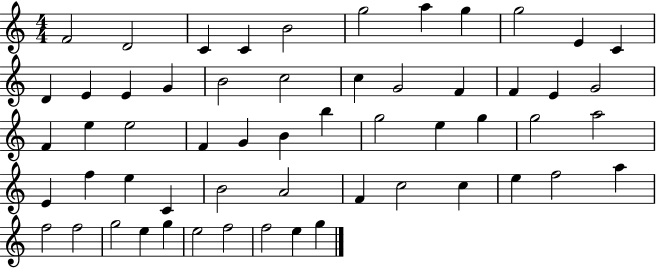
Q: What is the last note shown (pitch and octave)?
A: G5